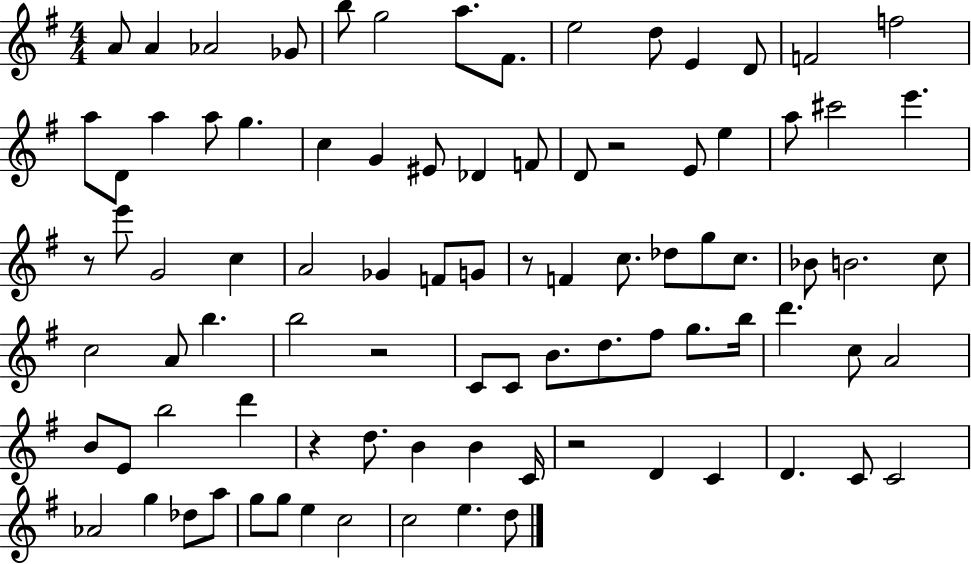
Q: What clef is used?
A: treble